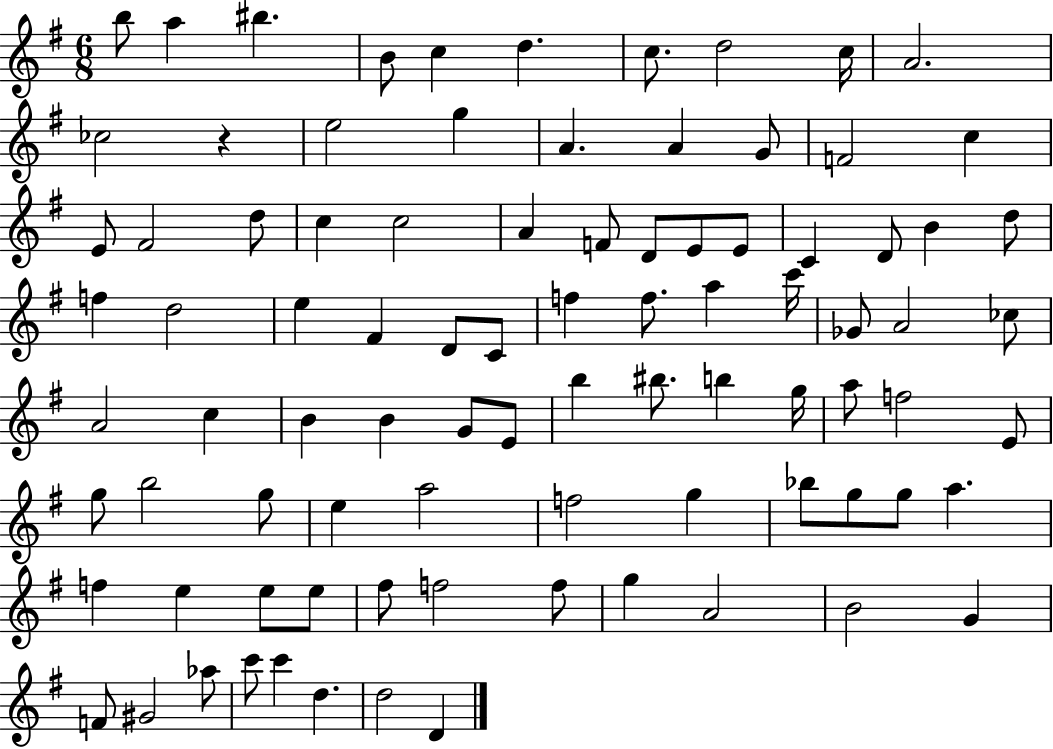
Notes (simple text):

B5/e A5/q B#5/q. B4/e C5/q D5/q. C5/e. D5/h C5/s A4/h. Cb5/h R/q E5/h G5/q A4/q. A4/q G4/e F4/h C5/q E4/e F#4/h D5/e C5/q C5/h A4/q F4/e D4/e E4/e E4/e C4/q D4/e B4/q D5/e F5/q D5/h E5/q F#4/q D4/e C4/e F5/q F5/e. A5/q C6/s Gb4/e A4/h Cb5/e A4/h C5/q B4/q B4/q G4/e E4/e B5/q B#5/e. B5/q G5/s A5/e F5/h E4/e G5/e B5/h G5/e E5/q A5/h F5/h G5/q Bb5/e G5/e G5/e A5/q. F5/q E5/q E5/e E5/e F#5/e F5/h F5/e G5/q A4/h B4/h G4/q F4/e G#4/h Ab5/e C6/e C6/q D5/q. D5/h D4/q